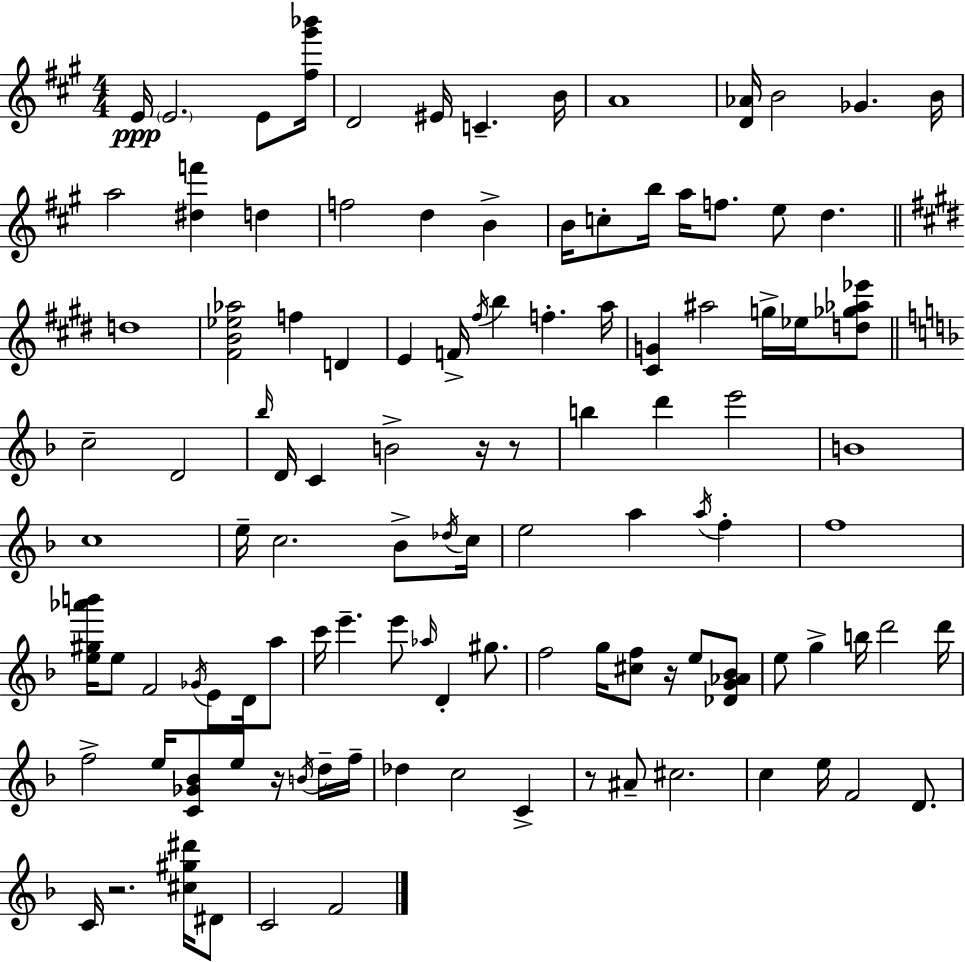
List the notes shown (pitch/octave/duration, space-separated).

E4/s E4/h. E4/e [F#5,G#6,Bb6]/s D4/h E#4/s C4/q. B4/s A4/w [D4,Ab4]/s B4/h Gb4/q. B4/s A5/h [D#5,F6]/q D5/q F5/h D5/q B4/q B4/s C5/e B5/s A5/s F5/e. E5/e D5/q. D5/w [F#4,B4,Eb5,Ab5]/h F5/q D4/q E4/q F4/s {F#5/s} B5/q F5/q. A5/s [C#4,G4]/q A#5/h G5/s Eb5/s [D5,Gb5,Ab5,Eb6]/e C5/h D4/h {Bb5/s} D4/s C4/q B4/h R/s R/e B5/q D6/q E6/h B4/w C5/w E5/s C5/h. Bb4/e {Db5/s} C5/s E5/h A5/q {A5/s} F5/q F5/w [E5,G#5,Ab6,B6]/s E5/e F4/h {Gb4/s} E4/e D4/s A5/e C6/s E6/q. E6/e {Ab5/s} D4/q G#5/e. F5/h G5/s [C#5,F5]/e R/s E5/e [Db4,G4,Ab4,Bb4]/e E5/e G5/q B5/s D6/h D6/s F5/h E5/s [C4,Gb4,Bb4]/e E5/e R/s {B4/s} D5/s F5/s Db5/q C5/h C4/q R/e A#4/e C#5/h. C5/q E5/s F4/h D4/e. C4/s R/h. [C#5,G#5,D#6]/s D#4/e C4/h F4/h